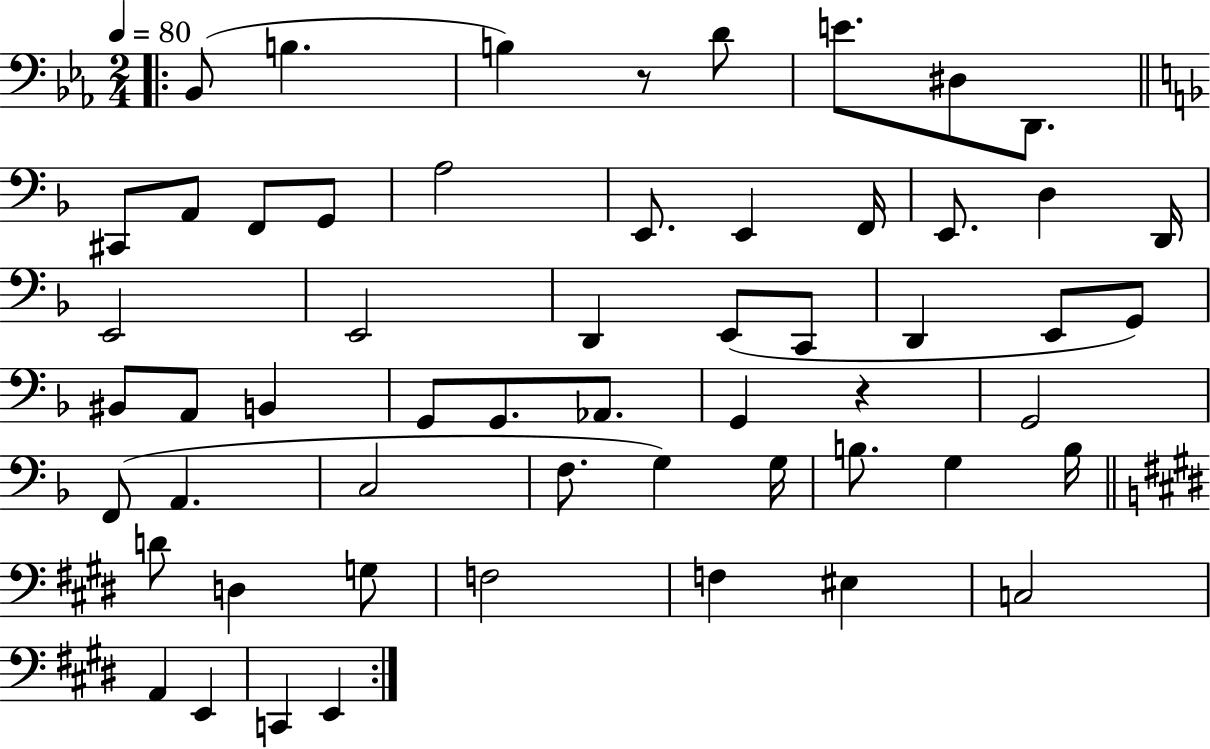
{
  \clef bass
  \numericTimeSignature
  \time 2/4
  \key ees \major
  \tempo 4 = 80
  \repeat volta 2 { \bar ".|:" bes,8( b4. | b4) r8 d'8 | e'8. dis8 d,8. | \bar "||" \break \key f \major cis,8 a,8 f,8 g,8 | a2 | e,8. e,4 f,16 | e,8. d4 d,16 | \break e,2 | e,2 | d,4 e,8( c,8 | d,4 e,8 g,8) | \break bis,8 a,8 b,4 | g,8 g,8. aes,8. | g,4 r4 | g,2 | \break f,8( a,4. | c2 | f8. g4) g16 | b8. g4 b16 | \break \bar "||" \break \key e \major d'8 d4 g8 | f2 | f4 eis4 | c2 | \break a,4 e,4 | c,4 e,4 | }
}